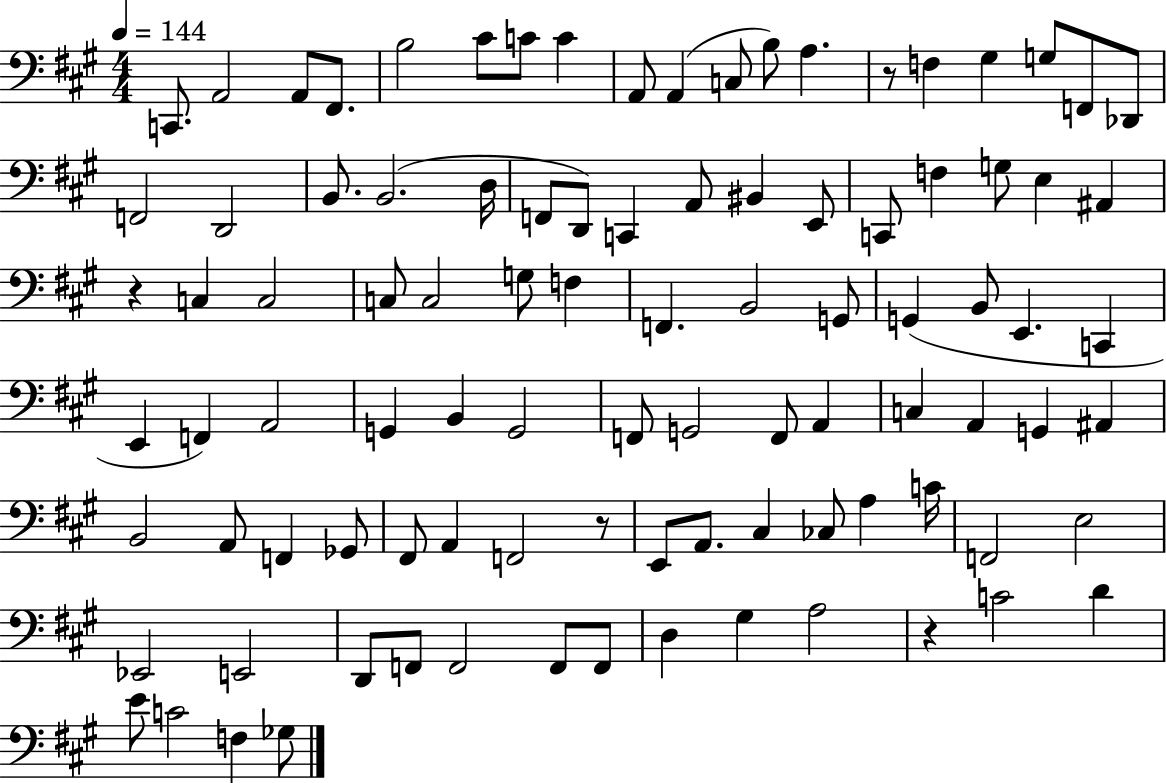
X:1
T:
M:4/4
L:1/8
Q:1/4=144
K:A clef=bass
=C,,3/2 A,,4 A,, F,,3/2 | B,4 C =C =C2 | A,, (A,,2 =C, B,) A,3 | z =F,2 G,2 =G, =F,, _D,, |
=F,,4 D,,4 | B,,3/2 (B,,6 D,/2 | =F,, D,,) =C,,2 A,, ^B,,2 E,, | =C,, =F,2 =G, E,2 ^A,,2 |
z2 =C,2 =C,4 | =C, =C,4 =G, =F,2 | =F,,3 B,,4 =G,, | (=G,,2 B,, E,,3 =C,,2 |
E,,2 =F,,2) A,,4 | =G,,2 B,,2 =G,,4 | =F,, =G,,4 =F,, A,,2 | =C,2 A,,2 =G,,2 ^A,,2 |
B,,4 A,, =F,,2 _G,, | F,, A,,2 =F,,4 z | E,, A,,3/2 C,2 _C, A,2 =C/2 | =F,,4 E,4 |
_E,,4 =E,,4 | D,, =F,, =F,,4 =F,, =F,, | D,2 G,2 A,4 | z2 =C4 D2 |
E =C4 =F,2 _G, |]